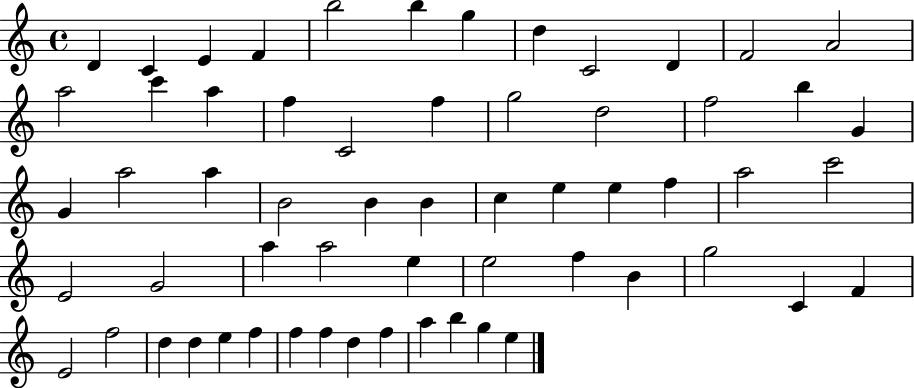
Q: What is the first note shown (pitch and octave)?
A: D4